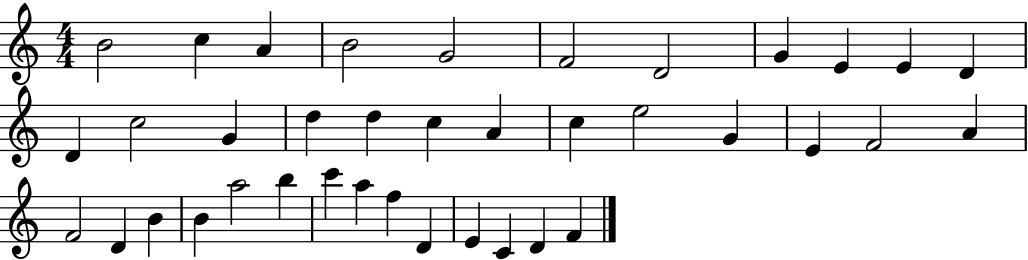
{
  \clef treble
  \numericTimeSignature
  \time 4/4
  \key c \major
  b'2 c''4 a'4 | b'2 g'2 | f'2 d'2 | g'4 e'4 e'4 d'4 | \break d'4 c''2 g'4 | d''4 d''4 c''4 a'4 | c''4 e''2 g'4 | e'4 f'2 a'4 | \break f'2 d'4 b'4 | b'4 a''2 b''4 | c'''4 a''4 f''4 d'4 | e'4 c'4 d'4 f'4 | \break \bar "|."
}